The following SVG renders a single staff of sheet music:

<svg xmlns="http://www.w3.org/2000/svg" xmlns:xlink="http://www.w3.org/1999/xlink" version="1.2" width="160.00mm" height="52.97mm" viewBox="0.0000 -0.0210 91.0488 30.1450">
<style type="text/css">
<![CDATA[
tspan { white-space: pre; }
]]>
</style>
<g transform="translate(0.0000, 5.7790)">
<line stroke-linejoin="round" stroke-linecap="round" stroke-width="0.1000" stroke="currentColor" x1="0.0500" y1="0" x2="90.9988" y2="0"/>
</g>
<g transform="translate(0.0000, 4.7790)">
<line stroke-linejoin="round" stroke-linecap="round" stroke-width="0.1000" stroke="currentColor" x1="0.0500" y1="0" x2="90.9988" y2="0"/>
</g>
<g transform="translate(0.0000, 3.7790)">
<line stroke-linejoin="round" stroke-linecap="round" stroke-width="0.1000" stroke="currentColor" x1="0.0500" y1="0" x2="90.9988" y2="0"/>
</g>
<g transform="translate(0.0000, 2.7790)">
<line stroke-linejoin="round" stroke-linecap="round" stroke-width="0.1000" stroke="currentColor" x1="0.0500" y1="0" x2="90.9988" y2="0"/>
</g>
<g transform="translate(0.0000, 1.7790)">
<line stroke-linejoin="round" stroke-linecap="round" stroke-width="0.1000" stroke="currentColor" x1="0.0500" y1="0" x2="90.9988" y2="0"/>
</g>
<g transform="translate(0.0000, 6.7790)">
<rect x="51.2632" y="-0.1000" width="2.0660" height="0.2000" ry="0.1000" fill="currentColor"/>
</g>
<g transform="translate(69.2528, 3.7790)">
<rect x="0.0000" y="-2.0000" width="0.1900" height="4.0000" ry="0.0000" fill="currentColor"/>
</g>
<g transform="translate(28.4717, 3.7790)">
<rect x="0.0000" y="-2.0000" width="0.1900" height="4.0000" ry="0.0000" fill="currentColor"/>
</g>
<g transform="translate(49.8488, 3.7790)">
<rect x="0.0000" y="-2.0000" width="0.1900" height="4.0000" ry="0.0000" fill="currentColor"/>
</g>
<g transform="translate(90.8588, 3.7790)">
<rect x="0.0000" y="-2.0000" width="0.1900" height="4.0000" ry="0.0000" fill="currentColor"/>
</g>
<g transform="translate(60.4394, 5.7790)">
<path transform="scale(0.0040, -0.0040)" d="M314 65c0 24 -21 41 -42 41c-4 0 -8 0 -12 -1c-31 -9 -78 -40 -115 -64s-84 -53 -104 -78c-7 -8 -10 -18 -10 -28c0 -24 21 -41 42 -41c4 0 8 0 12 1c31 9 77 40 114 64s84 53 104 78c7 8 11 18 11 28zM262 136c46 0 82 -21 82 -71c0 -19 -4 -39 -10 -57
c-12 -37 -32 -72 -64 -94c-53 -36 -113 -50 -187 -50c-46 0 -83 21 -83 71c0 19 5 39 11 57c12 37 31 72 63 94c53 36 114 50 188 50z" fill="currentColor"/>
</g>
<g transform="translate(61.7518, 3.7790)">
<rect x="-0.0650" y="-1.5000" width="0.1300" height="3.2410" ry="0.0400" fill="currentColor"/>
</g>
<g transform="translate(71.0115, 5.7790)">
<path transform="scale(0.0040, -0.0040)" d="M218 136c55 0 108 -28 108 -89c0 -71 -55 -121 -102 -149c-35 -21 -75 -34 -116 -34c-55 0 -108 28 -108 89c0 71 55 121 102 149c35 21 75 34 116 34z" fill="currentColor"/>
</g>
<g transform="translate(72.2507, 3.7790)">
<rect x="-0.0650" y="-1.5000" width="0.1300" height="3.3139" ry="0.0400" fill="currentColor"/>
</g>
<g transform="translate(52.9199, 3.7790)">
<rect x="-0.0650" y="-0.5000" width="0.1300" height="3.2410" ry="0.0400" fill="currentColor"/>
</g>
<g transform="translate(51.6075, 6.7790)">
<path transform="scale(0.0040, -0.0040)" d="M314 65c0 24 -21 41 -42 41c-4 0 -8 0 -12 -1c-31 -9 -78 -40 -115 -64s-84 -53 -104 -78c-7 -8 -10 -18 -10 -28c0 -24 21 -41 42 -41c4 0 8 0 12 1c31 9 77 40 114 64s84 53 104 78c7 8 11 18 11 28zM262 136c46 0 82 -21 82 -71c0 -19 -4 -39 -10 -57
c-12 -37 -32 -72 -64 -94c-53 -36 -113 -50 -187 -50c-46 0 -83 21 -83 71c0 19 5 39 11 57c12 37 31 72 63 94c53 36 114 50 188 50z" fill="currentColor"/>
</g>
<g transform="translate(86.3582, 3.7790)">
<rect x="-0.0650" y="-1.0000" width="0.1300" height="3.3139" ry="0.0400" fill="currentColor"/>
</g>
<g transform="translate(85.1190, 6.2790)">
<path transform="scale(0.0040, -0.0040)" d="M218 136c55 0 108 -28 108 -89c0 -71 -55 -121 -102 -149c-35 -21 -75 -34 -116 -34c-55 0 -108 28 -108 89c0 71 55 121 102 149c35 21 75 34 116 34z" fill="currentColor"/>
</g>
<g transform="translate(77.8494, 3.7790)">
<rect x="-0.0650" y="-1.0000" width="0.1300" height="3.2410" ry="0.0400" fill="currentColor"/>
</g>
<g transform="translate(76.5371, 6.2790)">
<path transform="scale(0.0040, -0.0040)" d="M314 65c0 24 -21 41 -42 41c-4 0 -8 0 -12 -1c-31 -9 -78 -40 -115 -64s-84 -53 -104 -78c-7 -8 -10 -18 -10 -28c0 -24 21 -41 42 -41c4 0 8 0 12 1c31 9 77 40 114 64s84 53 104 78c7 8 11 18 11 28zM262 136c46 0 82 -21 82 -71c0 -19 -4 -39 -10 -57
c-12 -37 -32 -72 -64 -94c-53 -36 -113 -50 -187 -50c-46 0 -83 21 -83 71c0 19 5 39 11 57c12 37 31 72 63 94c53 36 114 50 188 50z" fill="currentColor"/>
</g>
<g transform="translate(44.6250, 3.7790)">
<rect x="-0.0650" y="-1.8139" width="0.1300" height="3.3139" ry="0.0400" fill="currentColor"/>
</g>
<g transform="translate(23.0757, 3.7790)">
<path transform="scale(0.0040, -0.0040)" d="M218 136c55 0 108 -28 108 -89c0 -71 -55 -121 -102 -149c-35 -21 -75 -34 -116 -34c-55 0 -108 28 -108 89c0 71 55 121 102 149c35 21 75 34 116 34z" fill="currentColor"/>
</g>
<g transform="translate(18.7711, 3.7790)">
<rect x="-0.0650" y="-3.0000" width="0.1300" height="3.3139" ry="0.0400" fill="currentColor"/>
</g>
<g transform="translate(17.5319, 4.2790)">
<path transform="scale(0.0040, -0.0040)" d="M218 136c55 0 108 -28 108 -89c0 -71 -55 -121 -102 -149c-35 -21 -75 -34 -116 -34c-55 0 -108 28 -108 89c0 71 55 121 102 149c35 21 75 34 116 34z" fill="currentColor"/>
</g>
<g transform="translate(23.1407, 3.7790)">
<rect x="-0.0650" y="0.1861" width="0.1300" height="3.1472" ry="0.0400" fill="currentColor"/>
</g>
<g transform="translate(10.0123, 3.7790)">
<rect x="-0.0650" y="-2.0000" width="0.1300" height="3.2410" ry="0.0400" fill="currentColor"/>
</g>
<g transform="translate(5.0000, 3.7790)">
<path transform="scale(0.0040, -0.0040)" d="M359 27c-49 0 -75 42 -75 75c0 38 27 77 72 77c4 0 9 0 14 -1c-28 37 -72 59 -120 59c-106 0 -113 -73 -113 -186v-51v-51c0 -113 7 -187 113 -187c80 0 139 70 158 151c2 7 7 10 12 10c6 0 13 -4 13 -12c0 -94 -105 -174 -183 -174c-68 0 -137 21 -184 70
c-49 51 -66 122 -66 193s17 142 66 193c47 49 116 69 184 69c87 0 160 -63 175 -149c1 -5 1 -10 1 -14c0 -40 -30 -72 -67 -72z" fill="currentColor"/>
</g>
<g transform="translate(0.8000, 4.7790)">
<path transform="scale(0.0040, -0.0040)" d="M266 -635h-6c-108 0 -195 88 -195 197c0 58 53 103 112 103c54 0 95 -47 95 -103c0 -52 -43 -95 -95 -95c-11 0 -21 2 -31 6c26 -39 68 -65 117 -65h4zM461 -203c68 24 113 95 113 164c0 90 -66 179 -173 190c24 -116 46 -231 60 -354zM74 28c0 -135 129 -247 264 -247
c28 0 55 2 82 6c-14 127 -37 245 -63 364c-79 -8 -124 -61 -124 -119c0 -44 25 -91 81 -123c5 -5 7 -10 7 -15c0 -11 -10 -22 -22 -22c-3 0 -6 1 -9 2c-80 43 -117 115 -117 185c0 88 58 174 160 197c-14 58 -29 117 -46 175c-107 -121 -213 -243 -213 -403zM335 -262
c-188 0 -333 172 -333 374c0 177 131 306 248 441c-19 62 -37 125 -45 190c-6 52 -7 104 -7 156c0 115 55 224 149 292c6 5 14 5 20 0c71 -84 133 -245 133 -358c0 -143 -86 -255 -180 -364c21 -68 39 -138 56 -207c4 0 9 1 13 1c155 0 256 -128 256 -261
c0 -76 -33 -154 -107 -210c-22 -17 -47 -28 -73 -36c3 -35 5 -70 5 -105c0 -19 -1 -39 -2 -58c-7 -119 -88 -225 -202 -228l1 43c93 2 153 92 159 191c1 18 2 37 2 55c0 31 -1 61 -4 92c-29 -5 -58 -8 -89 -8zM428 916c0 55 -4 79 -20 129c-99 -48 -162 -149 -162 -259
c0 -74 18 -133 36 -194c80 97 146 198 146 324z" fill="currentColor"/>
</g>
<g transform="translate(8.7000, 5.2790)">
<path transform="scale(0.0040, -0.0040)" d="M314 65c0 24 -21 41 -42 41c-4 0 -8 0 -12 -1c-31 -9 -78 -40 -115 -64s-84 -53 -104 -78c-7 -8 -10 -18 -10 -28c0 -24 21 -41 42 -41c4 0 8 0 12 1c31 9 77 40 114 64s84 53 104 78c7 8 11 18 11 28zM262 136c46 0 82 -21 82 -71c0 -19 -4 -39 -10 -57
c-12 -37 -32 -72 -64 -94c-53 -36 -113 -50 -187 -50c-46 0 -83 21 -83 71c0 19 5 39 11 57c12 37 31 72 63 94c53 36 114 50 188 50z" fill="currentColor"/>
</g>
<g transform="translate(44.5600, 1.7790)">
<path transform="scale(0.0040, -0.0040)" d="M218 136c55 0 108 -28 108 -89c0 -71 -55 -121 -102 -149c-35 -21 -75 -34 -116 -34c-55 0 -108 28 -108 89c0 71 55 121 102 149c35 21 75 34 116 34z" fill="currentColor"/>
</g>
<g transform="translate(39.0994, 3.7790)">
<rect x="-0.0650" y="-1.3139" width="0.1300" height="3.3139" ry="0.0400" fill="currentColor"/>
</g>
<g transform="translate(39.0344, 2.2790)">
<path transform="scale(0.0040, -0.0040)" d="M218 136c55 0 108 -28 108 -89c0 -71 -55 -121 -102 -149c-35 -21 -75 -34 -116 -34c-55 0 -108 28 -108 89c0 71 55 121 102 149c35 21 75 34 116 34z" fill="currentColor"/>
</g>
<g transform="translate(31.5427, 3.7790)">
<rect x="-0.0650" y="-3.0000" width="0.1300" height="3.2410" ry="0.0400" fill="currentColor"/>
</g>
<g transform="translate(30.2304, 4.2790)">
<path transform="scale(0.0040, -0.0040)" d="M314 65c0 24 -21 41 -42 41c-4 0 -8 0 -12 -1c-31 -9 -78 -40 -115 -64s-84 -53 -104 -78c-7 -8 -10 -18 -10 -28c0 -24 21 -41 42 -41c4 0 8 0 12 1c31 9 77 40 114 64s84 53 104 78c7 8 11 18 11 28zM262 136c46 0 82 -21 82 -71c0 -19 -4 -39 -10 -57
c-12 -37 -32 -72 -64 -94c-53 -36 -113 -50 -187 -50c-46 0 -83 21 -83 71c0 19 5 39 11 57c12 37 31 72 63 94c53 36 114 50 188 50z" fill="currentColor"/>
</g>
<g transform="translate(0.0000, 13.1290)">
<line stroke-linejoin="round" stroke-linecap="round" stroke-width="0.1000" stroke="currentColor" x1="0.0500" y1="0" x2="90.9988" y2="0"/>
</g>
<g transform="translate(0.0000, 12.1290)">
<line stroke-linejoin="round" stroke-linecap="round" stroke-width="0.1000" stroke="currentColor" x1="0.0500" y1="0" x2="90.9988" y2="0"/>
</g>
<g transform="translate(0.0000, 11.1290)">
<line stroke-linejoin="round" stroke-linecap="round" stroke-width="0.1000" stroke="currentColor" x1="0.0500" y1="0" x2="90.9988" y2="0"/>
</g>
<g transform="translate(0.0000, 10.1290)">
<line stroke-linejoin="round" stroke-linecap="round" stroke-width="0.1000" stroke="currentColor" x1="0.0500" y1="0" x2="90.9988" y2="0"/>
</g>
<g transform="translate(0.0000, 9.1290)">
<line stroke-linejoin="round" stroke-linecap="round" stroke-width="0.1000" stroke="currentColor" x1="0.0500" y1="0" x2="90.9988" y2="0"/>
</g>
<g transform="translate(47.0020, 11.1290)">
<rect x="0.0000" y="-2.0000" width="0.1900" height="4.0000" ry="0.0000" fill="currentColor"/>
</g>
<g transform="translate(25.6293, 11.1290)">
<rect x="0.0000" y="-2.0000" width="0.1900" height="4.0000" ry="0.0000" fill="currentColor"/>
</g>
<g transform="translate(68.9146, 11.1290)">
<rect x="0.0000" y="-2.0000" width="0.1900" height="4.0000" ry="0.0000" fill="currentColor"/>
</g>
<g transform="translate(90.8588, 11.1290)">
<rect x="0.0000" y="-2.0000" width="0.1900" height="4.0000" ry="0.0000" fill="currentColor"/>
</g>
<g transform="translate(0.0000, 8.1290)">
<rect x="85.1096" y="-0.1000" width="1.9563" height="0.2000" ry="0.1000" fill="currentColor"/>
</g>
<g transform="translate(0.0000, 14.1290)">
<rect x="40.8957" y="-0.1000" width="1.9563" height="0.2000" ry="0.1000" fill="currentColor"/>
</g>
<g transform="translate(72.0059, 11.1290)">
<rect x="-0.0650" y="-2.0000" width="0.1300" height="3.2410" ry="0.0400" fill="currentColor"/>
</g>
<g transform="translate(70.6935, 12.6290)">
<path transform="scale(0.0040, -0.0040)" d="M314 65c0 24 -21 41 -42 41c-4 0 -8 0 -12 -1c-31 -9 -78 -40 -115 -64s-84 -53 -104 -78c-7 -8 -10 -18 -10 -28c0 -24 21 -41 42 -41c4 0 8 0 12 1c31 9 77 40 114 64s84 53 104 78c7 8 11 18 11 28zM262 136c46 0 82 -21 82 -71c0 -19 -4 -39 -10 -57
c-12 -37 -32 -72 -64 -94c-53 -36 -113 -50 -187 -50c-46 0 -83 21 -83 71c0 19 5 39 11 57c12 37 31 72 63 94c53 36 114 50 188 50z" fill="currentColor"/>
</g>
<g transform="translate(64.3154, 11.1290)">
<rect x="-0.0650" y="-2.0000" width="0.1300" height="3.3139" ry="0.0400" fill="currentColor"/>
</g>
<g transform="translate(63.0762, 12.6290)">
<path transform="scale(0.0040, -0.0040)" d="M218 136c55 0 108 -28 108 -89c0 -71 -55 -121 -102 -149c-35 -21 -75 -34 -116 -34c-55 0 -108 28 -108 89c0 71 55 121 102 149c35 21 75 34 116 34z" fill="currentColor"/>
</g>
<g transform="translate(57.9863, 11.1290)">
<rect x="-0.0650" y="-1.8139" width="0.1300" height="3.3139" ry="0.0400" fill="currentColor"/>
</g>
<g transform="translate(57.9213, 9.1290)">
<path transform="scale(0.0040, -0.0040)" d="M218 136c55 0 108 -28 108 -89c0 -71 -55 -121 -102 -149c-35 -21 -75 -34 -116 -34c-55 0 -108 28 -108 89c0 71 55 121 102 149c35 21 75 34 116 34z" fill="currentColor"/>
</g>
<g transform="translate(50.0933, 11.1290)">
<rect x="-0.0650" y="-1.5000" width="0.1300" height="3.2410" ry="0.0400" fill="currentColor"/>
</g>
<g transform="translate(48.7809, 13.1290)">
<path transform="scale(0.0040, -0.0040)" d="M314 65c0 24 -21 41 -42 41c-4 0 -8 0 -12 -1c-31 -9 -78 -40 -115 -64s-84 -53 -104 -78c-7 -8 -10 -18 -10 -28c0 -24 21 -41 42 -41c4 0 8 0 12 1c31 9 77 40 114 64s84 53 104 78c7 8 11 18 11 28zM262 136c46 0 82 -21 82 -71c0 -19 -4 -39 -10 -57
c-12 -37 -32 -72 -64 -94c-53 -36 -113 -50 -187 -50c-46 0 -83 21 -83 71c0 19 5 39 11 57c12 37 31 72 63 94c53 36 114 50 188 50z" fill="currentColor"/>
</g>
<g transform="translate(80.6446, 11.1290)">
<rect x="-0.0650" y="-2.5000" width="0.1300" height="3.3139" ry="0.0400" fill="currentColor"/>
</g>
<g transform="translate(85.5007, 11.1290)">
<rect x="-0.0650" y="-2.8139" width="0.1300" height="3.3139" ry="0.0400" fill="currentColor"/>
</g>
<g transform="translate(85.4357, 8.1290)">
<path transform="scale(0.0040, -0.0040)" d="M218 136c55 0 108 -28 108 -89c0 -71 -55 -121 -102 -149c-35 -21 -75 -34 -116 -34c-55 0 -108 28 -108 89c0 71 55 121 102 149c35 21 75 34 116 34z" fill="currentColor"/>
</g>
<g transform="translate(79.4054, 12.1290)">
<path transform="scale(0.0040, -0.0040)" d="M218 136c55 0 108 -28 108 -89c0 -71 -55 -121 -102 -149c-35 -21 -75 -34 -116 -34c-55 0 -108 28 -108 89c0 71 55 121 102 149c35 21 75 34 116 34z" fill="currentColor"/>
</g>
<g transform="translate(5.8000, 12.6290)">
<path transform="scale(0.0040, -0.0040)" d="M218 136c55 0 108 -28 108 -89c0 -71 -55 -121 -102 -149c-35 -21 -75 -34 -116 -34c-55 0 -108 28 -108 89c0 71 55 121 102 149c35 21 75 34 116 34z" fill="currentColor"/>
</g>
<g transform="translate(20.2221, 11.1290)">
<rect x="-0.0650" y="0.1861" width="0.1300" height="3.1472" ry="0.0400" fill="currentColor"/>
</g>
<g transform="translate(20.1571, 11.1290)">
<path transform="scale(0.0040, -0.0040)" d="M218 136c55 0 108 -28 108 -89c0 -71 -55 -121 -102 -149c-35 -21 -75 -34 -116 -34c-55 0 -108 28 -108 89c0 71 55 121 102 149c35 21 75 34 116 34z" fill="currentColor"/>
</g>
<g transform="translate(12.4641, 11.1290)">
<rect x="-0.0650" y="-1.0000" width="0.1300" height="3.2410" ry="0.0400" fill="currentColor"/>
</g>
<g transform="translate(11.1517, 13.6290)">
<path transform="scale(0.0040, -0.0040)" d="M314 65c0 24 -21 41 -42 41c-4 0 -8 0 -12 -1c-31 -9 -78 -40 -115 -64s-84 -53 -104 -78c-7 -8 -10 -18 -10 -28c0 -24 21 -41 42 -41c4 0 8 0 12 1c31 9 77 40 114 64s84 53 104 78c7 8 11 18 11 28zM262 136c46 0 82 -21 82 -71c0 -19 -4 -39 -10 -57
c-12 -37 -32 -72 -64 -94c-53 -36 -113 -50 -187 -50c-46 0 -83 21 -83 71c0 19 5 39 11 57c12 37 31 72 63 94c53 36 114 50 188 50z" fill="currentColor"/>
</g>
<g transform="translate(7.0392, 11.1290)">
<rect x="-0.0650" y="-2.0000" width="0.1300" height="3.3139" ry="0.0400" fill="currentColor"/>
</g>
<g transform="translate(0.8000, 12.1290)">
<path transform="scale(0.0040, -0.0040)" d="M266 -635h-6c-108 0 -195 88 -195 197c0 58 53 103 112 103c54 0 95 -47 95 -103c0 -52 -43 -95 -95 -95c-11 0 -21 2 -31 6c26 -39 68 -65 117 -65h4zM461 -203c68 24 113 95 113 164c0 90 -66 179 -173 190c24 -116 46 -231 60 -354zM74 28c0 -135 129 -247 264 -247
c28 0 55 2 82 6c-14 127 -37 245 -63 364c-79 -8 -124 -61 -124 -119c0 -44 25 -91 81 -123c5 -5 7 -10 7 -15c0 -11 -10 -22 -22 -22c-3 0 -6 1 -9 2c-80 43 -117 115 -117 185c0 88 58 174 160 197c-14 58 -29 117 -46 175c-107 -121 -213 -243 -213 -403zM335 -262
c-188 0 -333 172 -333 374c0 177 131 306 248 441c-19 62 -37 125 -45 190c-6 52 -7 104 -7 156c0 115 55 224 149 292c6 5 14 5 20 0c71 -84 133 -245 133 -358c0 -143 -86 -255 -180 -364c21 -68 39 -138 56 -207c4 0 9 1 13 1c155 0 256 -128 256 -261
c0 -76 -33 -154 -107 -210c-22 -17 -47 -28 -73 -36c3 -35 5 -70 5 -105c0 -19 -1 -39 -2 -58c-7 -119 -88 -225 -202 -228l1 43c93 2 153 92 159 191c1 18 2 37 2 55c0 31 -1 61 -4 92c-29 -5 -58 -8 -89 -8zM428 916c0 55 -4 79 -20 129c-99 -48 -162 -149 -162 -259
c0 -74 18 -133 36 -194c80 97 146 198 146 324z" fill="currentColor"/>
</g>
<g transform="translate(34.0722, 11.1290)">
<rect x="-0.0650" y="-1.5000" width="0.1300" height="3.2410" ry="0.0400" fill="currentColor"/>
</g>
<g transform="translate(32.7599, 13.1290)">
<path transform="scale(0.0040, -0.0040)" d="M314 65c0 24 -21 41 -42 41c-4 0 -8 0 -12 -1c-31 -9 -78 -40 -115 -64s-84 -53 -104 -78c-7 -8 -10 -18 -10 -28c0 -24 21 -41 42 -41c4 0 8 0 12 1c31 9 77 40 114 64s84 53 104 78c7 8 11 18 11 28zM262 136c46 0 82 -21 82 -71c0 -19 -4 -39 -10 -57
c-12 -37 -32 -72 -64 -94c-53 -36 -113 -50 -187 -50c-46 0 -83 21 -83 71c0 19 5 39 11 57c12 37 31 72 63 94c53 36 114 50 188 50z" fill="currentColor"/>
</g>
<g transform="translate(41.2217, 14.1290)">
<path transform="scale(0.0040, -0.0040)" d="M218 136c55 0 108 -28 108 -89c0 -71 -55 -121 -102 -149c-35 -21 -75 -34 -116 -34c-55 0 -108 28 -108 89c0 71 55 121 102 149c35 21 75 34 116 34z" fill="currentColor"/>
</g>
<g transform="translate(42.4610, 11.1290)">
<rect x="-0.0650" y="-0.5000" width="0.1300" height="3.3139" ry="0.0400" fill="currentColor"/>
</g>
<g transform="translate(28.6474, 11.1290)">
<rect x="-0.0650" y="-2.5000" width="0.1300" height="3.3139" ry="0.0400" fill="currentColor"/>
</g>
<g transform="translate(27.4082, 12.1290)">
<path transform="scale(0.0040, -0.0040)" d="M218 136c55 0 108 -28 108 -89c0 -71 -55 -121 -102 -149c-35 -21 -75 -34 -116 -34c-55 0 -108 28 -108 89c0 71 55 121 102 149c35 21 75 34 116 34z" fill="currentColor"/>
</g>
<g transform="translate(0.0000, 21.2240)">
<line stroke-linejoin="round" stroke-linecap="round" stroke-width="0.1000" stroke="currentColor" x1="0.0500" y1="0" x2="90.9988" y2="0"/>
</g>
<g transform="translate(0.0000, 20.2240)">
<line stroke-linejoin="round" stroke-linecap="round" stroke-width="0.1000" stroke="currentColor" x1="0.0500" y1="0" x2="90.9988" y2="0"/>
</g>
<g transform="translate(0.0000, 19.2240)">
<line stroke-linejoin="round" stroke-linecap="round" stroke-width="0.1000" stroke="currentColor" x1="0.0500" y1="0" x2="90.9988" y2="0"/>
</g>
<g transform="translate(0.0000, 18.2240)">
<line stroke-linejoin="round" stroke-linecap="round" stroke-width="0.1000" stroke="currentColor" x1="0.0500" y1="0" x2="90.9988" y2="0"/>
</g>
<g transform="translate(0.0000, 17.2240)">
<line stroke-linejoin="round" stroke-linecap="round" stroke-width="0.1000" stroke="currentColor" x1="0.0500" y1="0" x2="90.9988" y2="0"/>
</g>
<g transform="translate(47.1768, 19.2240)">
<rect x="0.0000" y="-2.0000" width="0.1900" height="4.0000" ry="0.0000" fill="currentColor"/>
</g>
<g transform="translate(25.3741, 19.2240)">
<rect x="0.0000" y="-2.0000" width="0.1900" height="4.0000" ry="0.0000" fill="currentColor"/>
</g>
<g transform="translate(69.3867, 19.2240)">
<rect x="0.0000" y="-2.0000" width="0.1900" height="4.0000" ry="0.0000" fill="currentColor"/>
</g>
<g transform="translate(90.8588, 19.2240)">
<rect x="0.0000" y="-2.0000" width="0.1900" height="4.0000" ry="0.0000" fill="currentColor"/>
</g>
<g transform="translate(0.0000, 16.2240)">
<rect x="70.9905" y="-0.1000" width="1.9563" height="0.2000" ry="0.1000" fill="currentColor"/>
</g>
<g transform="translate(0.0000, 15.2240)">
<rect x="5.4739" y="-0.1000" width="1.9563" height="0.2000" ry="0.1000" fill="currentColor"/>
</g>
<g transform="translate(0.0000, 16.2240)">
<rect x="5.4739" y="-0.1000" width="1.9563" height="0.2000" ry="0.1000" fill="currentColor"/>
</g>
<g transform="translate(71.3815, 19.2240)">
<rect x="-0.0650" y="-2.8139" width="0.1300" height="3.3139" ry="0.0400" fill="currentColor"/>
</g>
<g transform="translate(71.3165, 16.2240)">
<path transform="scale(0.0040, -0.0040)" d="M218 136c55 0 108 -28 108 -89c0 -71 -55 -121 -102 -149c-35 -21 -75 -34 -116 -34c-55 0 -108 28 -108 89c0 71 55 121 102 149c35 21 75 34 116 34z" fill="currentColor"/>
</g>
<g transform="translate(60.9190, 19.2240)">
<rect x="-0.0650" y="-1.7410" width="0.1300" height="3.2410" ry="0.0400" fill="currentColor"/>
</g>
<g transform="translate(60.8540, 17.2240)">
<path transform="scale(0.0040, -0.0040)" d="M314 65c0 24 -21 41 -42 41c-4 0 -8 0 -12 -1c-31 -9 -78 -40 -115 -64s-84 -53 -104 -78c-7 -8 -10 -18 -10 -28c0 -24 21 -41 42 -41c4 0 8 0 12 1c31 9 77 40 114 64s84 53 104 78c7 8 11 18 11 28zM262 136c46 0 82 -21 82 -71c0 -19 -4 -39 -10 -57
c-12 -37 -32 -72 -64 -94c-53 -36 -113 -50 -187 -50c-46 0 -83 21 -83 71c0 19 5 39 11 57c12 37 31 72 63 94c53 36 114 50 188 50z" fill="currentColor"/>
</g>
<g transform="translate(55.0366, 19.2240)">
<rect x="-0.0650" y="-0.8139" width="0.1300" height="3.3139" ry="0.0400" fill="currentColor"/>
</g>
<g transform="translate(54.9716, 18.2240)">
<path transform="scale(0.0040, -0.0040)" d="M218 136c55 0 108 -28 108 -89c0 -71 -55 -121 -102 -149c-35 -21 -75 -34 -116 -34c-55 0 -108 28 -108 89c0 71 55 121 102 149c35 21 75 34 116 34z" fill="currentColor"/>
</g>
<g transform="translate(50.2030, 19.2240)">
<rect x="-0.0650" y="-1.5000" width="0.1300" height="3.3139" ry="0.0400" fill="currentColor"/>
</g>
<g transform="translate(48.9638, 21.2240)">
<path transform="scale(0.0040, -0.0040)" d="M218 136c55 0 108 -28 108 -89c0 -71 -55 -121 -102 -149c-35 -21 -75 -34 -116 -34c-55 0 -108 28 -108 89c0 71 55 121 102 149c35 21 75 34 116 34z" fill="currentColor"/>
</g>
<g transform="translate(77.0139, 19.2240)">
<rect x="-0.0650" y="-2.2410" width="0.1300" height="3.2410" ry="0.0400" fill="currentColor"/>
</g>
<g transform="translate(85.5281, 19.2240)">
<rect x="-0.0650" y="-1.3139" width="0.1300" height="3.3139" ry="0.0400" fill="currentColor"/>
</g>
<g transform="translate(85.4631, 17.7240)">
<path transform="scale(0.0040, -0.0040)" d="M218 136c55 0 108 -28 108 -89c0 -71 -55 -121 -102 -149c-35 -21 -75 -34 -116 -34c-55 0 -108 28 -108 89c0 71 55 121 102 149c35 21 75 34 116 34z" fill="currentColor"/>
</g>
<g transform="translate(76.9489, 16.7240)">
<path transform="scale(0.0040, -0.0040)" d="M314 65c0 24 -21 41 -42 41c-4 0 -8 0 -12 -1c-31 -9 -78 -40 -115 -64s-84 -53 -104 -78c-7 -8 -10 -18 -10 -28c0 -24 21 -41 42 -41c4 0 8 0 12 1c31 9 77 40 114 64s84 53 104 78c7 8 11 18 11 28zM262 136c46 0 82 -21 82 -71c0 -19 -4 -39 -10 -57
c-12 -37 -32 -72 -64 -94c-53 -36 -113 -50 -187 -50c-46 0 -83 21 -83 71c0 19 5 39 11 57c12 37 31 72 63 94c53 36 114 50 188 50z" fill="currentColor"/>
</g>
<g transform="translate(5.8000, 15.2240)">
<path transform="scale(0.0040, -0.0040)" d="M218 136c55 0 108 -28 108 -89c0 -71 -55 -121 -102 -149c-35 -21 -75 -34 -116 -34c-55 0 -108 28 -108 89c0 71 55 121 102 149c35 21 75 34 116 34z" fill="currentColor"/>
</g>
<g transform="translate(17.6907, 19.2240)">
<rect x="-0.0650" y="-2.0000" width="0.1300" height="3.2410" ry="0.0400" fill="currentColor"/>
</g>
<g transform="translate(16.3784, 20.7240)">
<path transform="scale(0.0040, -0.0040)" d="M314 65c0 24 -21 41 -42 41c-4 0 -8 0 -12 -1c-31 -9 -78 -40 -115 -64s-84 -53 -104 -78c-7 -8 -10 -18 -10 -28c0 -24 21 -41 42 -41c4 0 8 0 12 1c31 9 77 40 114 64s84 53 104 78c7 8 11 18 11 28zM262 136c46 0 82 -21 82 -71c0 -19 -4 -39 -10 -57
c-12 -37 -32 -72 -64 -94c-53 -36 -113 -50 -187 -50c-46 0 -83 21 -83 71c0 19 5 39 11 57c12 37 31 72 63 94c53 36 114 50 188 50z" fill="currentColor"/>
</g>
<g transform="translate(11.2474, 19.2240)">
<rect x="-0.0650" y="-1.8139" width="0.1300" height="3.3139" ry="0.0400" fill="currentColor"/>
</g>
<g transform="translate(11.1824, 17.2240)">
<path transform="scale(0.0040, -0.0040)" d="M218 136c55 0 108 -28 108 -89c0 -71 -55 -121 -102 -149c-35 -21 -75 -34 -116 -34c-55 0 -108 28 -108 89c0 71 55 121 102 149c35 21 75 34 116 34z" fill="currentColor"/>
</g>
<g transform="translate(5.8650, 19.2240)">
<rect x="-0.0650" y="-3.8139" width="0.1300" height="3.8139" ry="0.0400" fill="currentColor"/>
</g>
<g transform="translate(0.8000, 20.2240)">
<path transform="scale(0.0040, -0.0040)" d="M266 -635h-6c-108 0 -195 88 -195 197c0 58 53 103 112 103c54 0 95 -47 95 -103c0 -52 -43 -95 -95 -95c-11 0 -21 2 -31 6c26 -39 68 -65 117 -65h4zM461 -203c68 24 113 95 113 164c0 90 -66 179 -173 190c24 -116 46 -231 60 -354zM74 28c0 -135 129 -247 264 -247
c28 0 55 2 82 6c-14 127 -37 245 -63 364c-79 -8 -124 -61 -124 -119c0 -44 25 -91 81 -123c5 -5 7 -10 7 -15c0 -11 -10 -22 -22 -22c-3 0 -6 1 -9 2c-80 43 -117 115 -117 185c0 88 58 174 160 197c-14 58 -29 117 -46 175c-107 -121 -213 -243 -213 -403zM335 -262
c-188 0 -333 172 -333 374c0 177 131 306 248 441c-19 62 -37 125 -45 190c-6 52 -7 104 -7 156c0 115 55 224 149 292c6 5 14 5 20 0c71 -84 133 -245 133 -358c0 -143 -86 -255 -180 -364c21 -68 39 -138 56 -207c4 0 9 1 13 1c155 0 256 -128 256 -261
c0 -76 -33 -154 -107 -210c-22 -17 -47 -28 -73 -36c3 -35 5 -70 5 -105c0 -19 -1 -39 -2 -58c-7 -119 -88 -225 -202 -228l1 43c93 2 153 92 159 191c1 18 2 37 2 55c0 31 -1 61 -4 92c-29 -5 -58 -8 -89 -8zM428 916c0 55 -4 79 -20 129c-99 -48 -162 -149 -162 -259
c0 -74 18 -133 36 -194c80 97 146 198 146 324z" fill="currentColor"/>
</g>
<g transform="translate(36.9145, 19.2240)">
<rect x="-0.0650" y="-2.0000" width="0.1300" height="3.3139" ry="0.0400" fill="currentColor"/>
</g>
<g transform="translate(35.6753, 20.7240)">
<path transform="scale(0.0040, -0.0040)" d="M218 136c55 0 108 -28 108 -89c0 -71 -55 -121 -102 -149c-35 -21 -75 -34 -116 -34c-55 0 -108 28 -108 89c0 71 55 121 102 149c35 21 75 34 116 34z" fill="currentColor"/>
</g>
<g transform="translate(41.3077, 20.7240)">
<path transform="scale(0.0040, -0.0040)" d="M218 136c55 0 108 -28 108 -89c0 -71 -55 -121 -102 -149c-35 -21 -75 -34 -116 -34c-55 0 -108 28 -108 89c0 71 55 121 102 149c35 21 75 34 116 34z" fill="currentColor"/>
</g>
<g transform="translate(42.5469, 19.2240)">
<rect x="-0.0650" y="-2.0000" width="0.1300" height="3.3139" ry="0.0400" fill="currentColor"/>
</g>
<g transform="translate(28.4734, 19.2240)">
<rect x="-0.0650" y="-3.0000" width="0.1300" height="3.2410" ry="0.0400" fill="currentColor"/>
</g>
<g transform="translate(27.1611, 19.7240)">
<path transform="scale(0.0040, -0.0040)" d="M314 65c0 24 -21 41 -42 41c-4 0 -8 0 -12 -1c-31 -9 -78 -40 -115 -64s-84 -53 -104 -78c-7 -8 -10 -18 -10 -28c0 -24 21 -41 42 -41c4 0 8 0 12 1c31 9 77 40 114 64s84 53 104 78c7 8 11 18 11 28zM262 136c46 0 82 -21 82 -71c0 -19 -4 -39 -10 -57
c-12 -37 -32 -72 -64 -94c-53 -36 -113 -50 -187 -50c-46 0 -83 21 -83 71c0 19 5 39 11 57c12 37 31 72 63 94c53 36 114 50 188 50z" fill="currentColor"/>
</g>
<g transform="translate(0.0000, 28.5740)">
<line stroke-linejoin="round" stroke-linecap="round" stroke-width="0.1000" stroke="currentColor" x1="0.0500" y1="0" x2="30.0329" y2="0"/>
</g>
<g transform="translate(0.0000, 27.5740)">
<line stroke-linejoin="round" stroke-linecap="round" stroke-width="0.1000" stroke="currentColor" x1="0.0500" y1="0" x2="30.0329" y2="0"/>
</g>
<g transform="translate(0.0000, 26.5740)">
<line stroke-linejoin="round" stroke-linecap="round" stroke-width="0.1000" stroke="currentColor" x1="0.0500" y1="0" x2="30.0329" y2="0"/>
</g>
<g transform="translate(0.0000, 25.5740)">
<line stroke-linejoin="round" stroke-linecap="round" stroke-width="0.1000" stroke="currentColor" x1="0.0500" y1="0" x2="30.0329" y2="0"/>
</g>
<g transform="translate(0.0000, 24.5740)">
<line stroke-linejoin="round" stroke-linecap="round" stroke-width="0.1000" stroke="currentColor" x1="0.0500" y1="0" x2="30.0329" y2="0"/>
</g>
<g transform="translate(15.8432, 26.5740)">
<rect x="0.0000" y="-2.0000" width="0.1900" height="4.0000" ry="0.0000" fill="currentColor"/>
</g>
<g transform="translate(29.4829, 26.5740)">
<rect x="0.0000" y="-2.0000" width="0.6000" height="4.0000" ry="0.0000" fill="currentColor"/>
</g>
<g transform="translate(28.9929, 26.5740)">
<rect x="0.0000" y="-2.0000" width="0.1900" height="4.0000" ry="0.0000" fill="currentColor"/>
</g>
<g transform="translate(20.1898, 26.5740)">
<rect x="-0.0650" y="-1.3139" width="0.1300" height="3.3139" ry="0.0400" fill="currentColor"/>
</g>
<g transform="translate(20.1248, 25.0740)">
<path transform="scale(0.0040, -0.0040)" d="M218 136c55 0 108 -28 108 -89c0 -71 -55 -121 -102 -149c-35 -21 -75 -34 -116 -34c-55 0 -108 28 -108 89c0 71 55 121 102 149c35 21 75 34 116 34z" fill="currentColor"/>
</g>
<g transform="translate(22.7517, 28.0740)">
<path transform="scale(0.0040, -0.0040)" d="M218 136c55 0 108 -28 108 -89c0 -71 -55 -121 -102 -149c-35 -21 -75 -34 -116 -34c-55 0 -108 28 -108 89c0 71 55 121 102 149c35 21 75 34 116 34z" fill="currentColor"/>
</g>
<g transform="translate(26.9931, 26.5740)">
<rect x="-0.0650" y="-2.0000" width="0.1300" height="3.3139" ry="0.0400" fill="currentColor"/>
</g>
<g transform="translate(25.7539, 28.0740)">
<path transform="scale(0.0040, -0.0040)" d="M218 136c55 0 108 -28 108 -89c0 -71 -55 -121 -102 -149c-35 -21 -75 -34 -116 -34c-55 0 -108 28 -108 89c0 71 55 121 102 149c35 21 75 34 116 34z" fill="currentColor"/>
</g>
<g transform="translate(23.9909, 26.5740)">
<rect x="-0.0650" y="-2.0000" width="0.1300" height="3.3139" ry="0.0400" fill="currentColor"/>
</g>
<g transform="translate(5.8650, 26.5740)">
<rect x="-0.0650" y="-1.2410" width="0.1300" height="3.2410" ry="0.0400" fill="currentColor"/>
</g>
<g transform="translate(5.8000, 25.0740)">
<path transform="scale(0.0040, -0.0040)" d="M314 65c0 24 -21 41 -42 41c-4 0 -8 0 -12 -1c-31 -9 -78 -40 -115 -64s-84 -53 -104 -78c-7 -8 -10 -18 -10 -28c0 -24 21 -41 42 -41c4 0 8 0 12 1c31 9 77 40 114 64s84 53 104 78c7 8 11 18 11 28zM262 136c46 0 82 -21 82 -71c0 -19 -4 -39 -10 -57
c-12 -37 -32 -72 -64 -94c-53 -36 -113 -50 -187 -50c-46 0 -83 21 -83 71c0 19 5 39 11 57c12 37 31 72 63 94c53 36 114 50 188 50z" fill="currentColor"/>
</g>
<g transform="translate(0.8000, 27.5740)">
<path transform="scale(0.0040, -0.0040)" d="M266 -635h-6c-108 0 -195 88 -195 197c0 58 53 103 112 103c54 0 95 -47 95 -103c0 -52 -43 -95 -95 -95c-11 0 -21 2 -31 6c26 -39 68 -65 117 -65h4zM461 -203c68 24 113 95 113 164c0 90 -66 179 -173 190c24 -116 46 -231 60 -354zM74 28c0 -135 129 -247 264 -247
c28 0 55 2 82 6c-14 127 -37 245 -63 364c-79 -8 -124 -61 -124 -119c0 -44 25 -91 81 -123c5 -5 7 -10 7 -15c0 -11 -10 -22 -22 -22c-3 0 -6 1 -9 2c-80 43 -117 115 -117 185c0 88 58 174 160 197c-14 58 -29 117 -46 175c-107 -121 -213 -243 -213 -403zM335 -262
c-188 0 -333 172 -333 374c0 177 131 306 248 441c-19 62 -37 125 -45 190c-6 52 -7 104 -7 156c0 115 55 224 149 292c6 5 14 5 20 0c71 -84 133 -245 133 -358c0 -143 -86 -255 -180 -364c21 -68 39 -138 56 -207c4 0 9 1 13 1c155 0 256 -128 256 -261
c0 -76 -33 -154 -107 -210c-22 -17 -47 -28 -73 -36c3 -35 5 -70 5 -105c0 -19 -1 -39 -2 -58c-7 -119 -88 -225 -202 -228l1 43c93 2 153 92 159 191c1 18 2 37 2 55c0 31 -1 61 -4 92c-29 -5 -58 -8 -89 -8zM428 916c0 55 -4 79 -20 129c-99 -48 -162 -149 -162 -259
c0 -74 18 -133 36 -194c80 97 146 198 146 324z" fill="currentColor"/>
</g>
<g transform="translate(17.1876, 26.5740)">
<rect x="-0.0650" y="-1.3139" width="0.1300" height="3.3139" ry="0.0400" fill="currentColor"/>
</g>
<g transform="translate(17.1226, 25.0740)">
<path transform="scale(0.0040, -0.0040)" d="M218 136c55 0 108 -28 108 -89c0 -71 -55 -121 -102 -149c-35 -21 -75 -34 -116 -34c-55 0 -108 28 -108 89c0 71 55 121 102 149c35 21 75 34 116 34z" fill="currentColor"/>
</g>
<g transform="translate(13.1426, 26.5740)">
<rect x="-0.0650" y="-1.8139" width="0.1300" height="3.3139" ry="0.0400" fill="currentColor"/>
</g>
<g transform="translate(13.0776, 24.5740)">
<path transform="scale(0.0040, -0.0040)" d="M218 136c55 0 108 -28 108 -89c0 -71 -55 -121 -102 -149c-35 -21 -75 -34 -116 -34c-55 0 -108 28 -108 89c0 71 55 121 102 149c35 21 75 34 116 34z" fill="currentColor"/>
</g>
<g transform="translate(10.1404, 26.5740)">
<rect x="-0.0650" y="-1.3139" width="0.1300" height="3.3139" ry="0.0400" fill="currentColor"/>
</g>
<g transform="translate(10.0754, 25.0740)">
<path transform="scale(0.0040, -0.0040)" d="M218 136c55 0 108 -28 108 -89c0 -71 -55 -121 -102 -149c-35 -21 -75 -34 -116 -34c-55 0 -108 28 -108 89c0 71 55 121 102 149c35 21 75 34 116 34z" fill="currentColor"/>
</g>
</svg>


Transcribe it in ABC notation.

X:1
T:
M:C
L:1/8
K:C
F4 A2 B2 | A4 e2 f2 | C4 E4 | E2 D4 D2 |
F2 D4 B2 | G2 E4 C2 | E4 f2 F2 | F4 G2 a2 |
c'2 f2 F4 | A4 F2 F2 | E2 d2 f4 | a2 g4 e2 |
e4 e2 f2 | e2 e2 F2 F2 |]